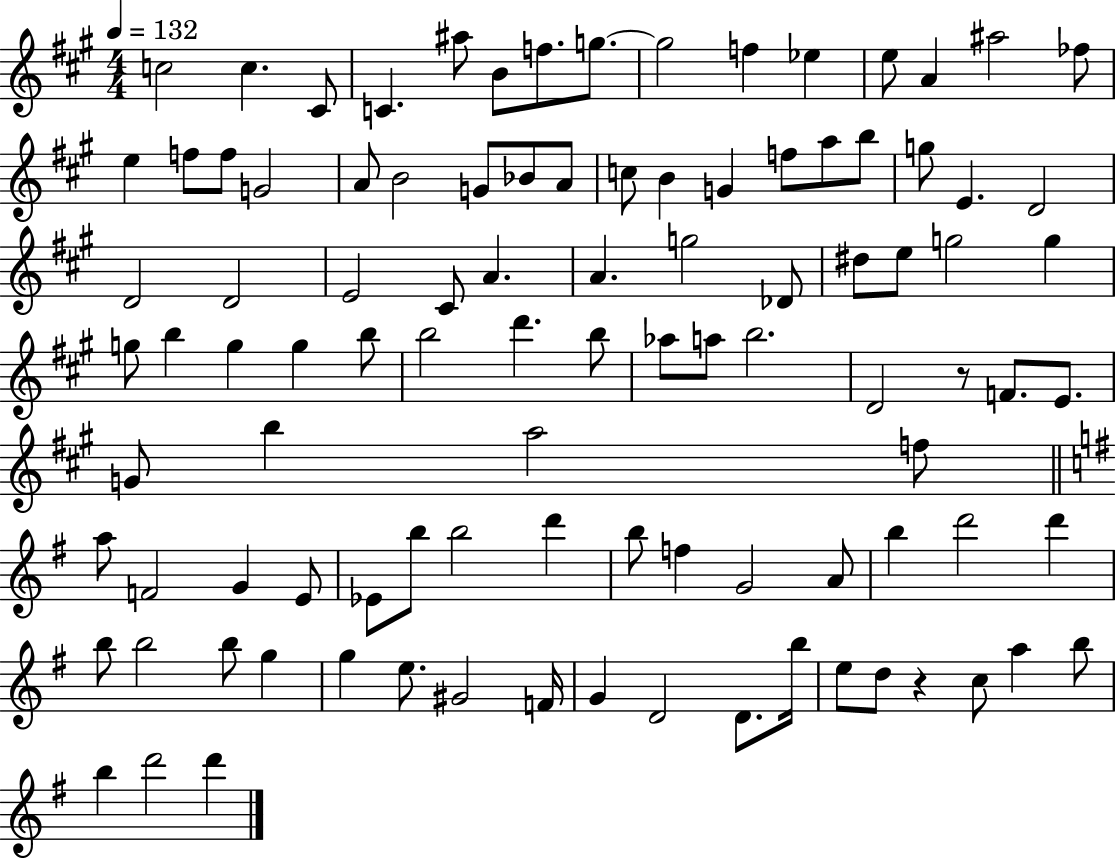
X:1
T:
M:4/4
L:1/8
Q:1/4=132
K:A
=c4 =c3 ^C | =C3 ^a B =f3/2 =g3/2- | =g4 =f2 _e2 | e A2 ^a4 _f |
e2 =f =f =G4 | A B4 =G _B A | =c B2 =G2 =f a b | =g E3 D4 |
D4 D4 | E4 C A3 | A3 =g4 _D | ^d e =g4 =g2 |
=g b2 =g2 =g2 b | b4 d'3 b | _a =a b6 | D4 z =F3/2 E3/2 |
=G b2 a4 =f ||
K:G
a =F4 G2 E | _E b b4 d'2 | b =f2 G4 A | b2 d'4 d'2 |
b b4 b g2 | g2 e3/2 ^G4 =F/2 | G2 D4 D3/2 b/2 | e d z2 c a2 b |
b2 d'4 d'2 |]